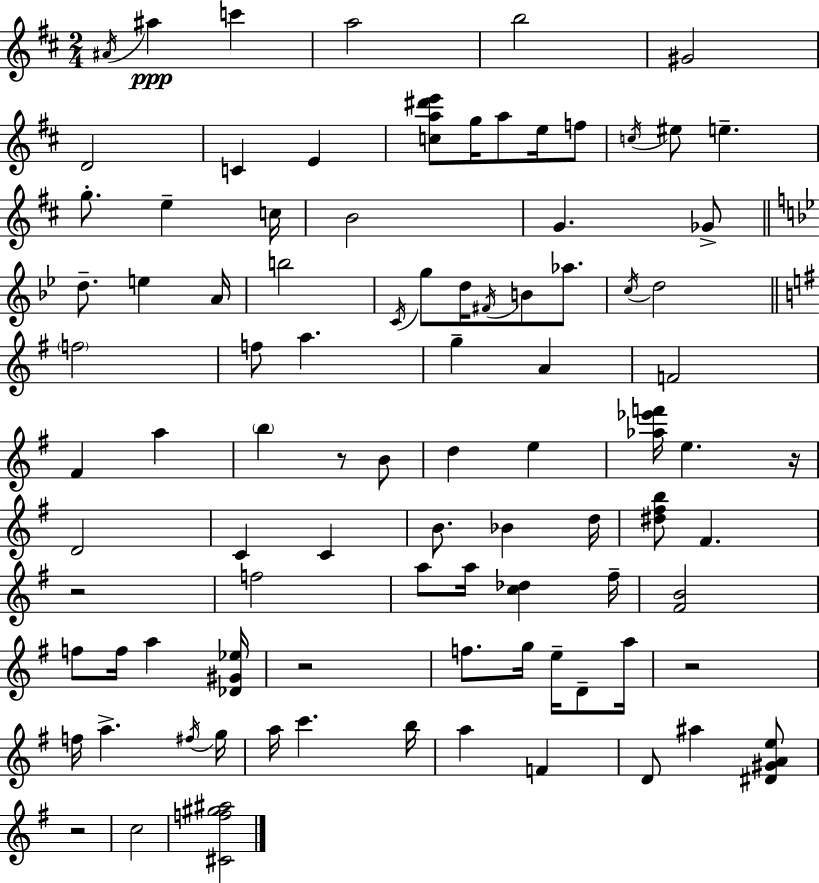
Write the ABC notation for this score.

X:1
T:
M:2/4
L:1/8
K:D
{/^A/2} !ppp!^a2 =c'2 | a4 | b4 | ^G4 |
D4 | =C2 E2 | [=ca^d'e'] g/2 a e/2 =f | {/=c/2} ^e !tenuto!=e3 |
.g3/2 !tenuto!e2 =c/2 | B4 | G3 !accent!_G ||
K:Bb
!tenuto!d3/2 =e2 A/2 | =b4 | {/C/2} g d/2 {/^F/2} =B _a3/2 | {/c/2} d4 ||
K:G
=f4 | =f a3 | !tenuto!g2 A2 | =F4 |
F2 a2 | b2 z B | d2 e2 | [_a_e'=f']/2 =e3 z/2 |
D4 | C2 C2 | B3/2 _B2 d/2 | [^dfb] F3 |
z4 | =f4 | a a/2 [c_d]2 !tenuto!f/2 | [FB]4 |
=f =f/2 a2 [_D^G_e]/2 | z4 | =f3/2 g/2 !tenuto!e/2 !tenuto!D a/2 | z4 |
=f/2 !accent!a3 {/^f/2} g/2 | a/2 c'3 b/2 | a2 =F2 | D ^a2 [^D^G=Ae] |
z4 | c4 | [^C=f^g^a]4 |]